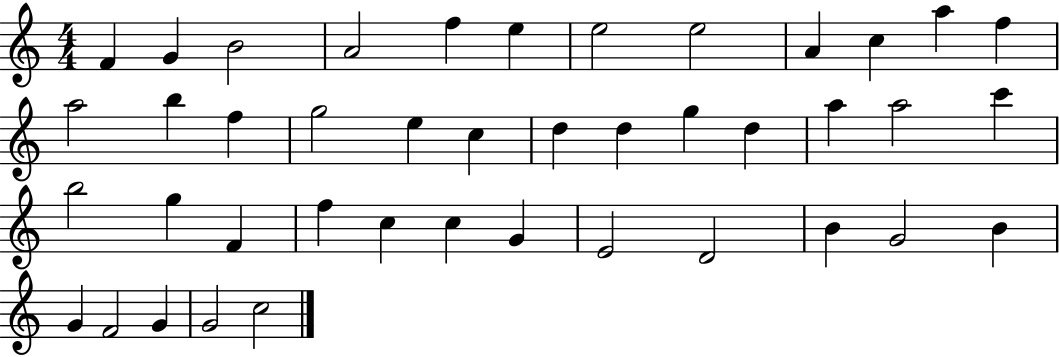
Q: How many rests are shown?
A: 0